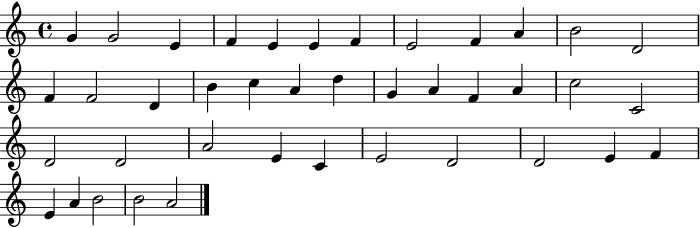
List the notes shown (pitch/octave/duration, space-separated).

G4/q G4/h E4/q F4/q E4/q E4/q F4/q E4/h F4/q A4/q B4/h D4/h F4/q F4/h D4/q B4/q C5/q A4/q D5/q G4/q A4/q F4/q A4/q C5/h C4/h D4/h D4/h A4/h E4/q C4/q E4/h D4/h D4/h E4/q F4/q E4/q A4/q B4/h B4/h A4/h